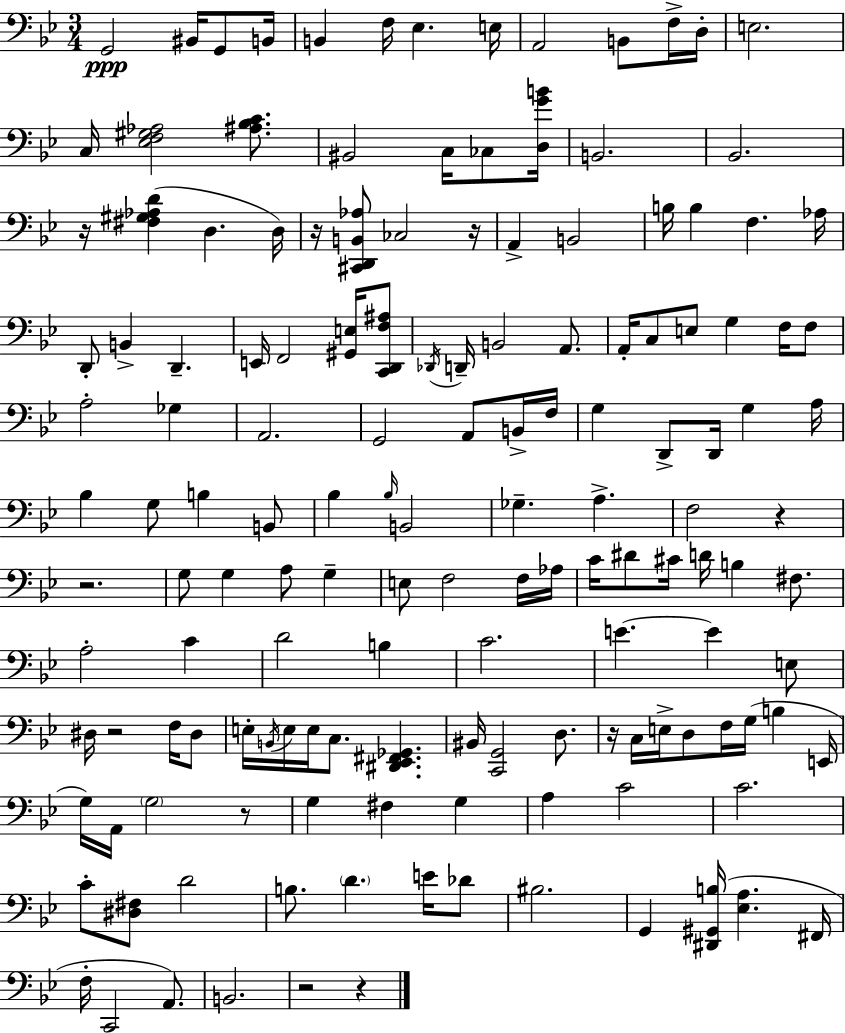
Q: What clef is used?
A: bass